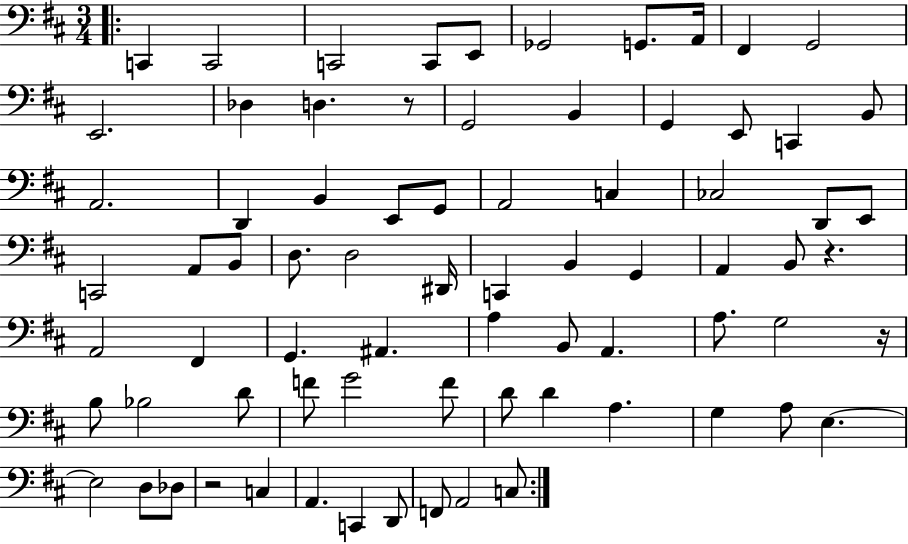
C2/q C2/h C2/h C2/e E2/e Gb2/h G2/e. A2/s F#2/q G2/h E2/h. Db3/q D3/q. R/e G2/h B2/q G2/q E2/e C2/q B2/e A2/h. D2/q B2/q E2/e G2/e A2/h C3/q Cb3/h D2/e E2/e C2/h A2/e B2/e D3/e. D3/h D#2/s C2/q B2/q G2/q A2/q B2/e R/q. A2/h F#2/q G2/q. A#2/q. A3/q B2/e A2/q. A3/e. G3/h R/s B3/e Bb3/h D4/e F4/e G4/h F4/e D4/e D4/q A3/q. G3/q A3/e E3/q. E3/h D3/e Db3/e R/h C3/q A2/q. C2/q D2/e F2/e A2/h C3/e